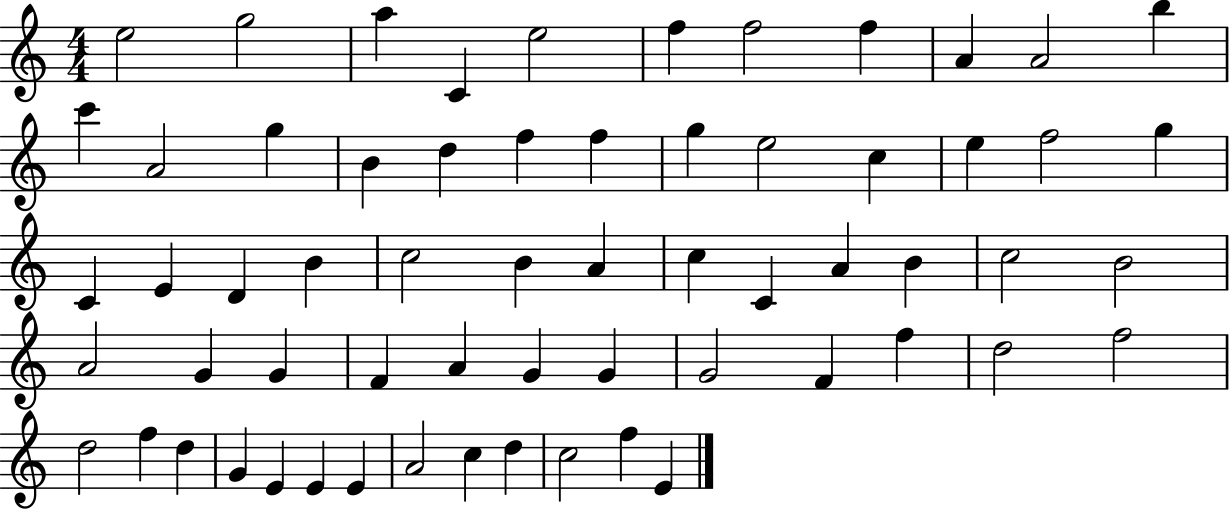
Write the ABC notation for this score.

X:1
T:
M:4/4
L:1/8
K:C
e4 g4 | a2 C2 e4 | f2 f4 f2 | A2 A4 b2 |
c'2 A4 g2 | B2 d2 f2 f2 | g2 e4 c2 | e2 f4 g2 |
C2 E2 D2 B2 | c4 B2 A2 | c2 C2 A2 B2 | c4 B4 |
A4 G2 G2 | F2 A2 G2 G2 | G4 F2 f2 | d4 f4 |
d4 f2 d2 | G2 E2 E2 E2 | A4 c2 d2 | c4 f2 E2 |]